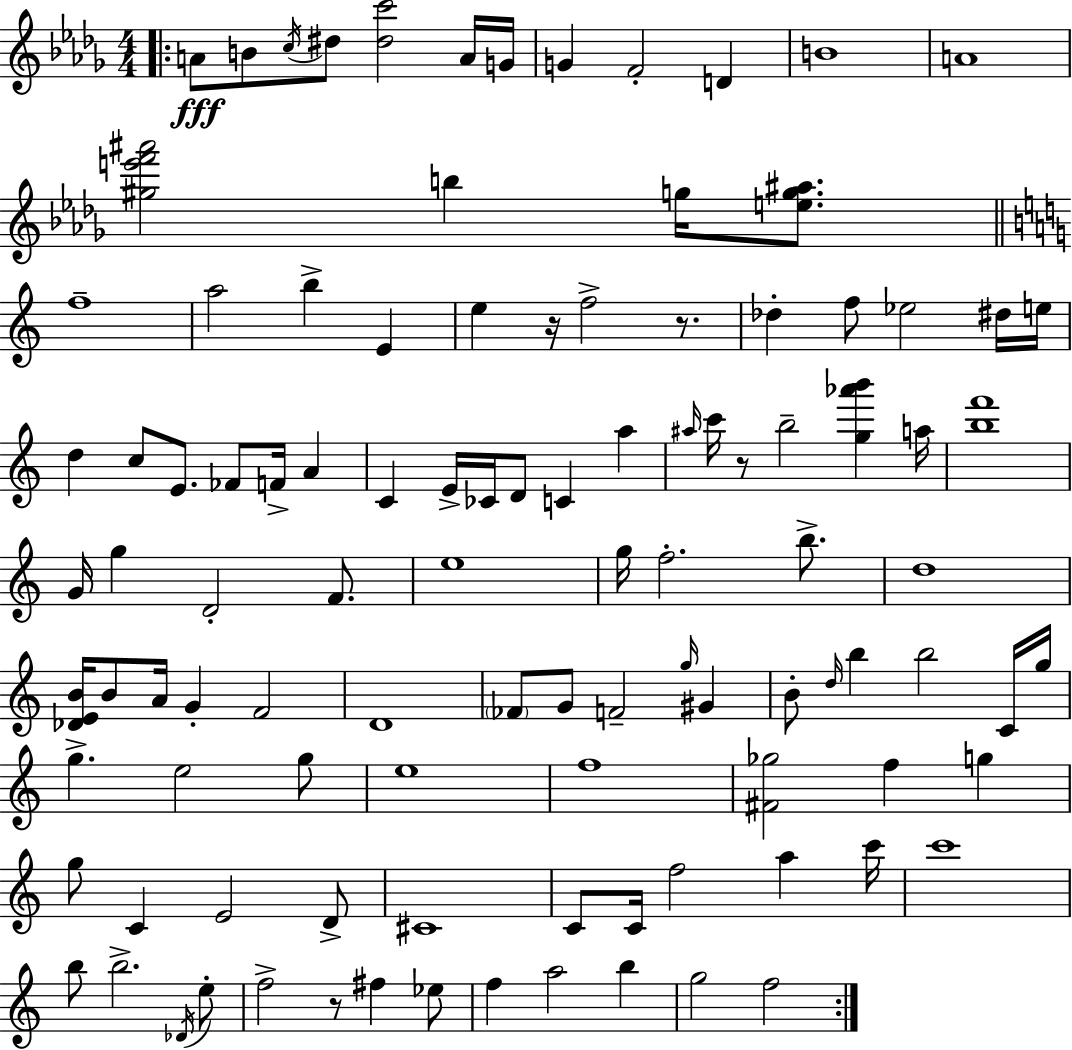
A4/e B4/e {C5/s} D#5/e [D#5,C6]/h A4/s G4/s G4/q F4/h D4/q B4/w A4/w [G#5,E6,F6,A#6]/h B5/q G5/s [E5,G5,A#5]/e. F5/w A5/h B5/q E4/q E5/q R/s F5/h R/e. Db5/q F5/e Eb5/h D#5/s E5/s D5/q C5/e E4/e. Fb4/e F4/s A4/q C4/q E4/s Cb4/s D4/e C4/q A5/q {A#5/s} C6/s R/e B5/h [G5,Ab6,B6]/q A5/s [B5,F6]/w G4/s G5/q D4/h F4/e. E5/w G5/s F5/h. B5/e. D5/w [Db4,E4,B4]/s B4/e A4/s G4/q F4/h D4/w Fb4/e G4/e F4/h {G5/s} G#4/q B4/e {D5/s} B5/q B5/h C4/s G5/s G5/q. E5/h G5/e E5/w F5/w [F#4,Gb5]/h F5/q G5/q G5/e C4/q E4/h D4/e C#4/w C4/e C4/s F5/h A5/q C6/s C6/w B5/e B5/h. {Db4/s} E5/e F5/h R/e F#5/q Eb5/e F5/q A5/h B5/q G5/h F5/h